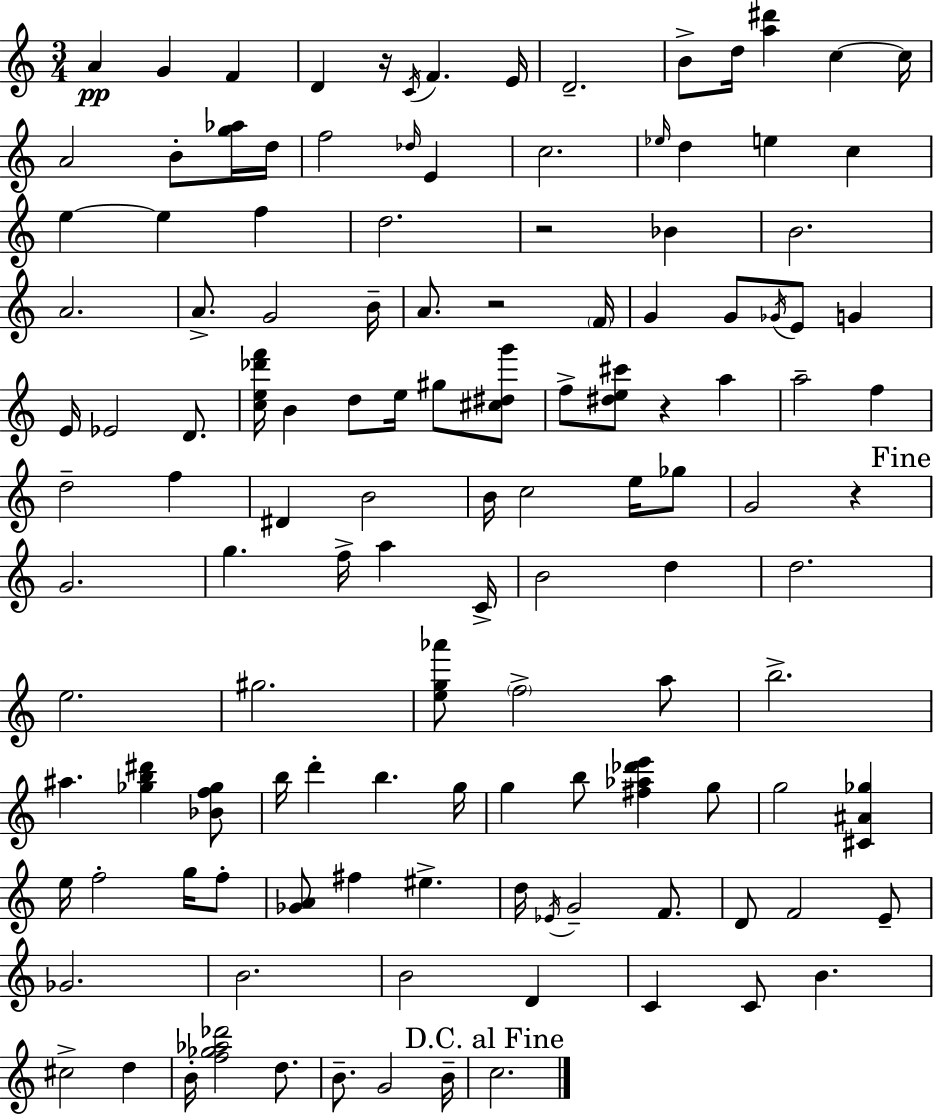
X:1
T:
M:3/4
L:1/8
K:Am
!pp!A2 G2 F2 | D2 z/2 {/C/2} F3 E/2 | !tenuto!D6 | !accent!B d/2 [a^d']2 c2- c/2 |
A4 .B [g_a]/2 d/2 | f4 {_d/2} E2 | c6 | {_e/2} d2 =e2 c2 |
e2- e2 f2 | d6 | z4 _B2 | B6 |
A6 | !accent!A3/2 G4 !tenuto!B/2 | A3/2 z4 F/2 | G2 G {/_G/2} E =G2 |
E/2 _E4 D3/2 | [ce_d'f']/2 B2 =d e/2 ^g [^c^d=g'] | !accent!f [^de^c'] z2 a2 | !tenuto!a4 f2 |
!tenuto!d4 f2 | ^D2 B4 | B/2 c4 e/2 _g | G4 z2 "^Fine"|
G6 | g3 !accent!f/2 a2 !accent!C/2 | B4 d2 | d6 |
e6 | ^g6 | [eg_a'] !accent!f4 =a | !accent!b6 |
^a3 [_gb^d']2 [_Bf_g] | b/2 .d'2 b3 g/2 | g2 b [^f_a_d'e']2 g | g4 [^C^A_g]2 |
e/2 .f4 g/2 .f | [_GA] ^f2 !accent!^e3 | d/2 {/_E/2} !tenuto!G4 F3/2 | D F4 !tenuto!E |
_G6 | B6 | B4 D2 | C2 C B3 |
!accent!^c4 d2 | .B/2 [f_g_a_d']4 =d3/2 | !tenuto!B3/2 G4 !tenuto!B/2 | c6 "^D.C. al Fine"|]